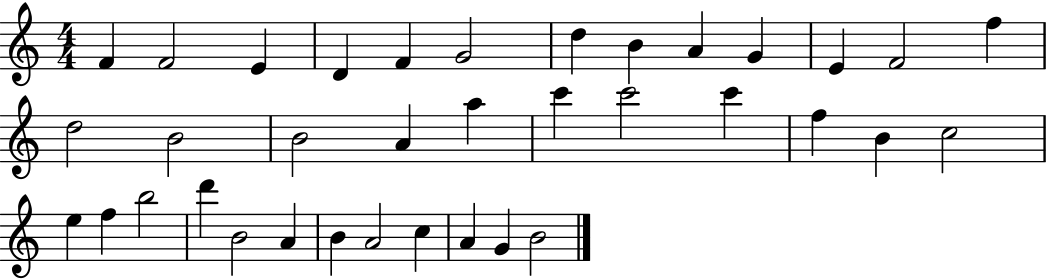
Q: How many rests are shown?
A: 0